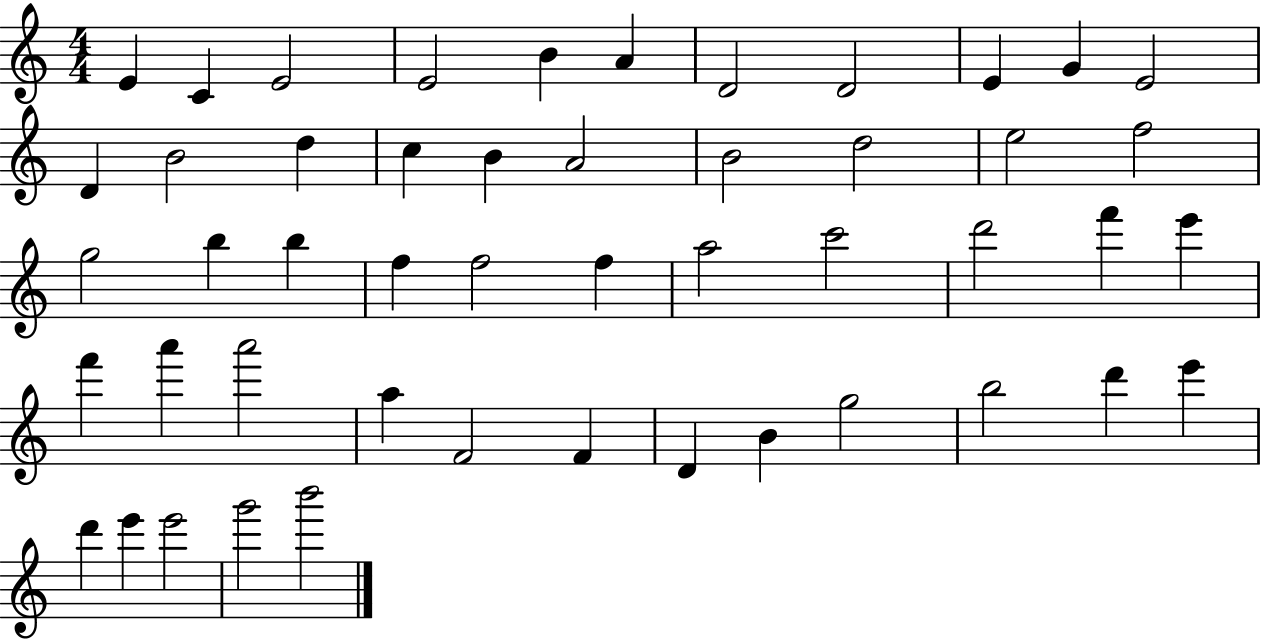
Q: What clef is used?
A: treble